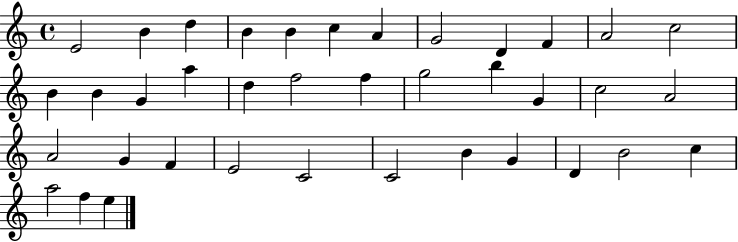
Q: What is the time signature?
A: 4/4